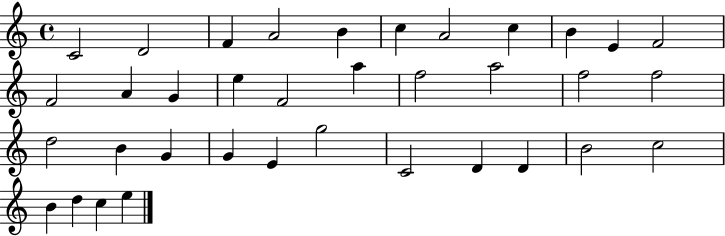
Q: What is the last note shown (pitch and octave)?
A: E5